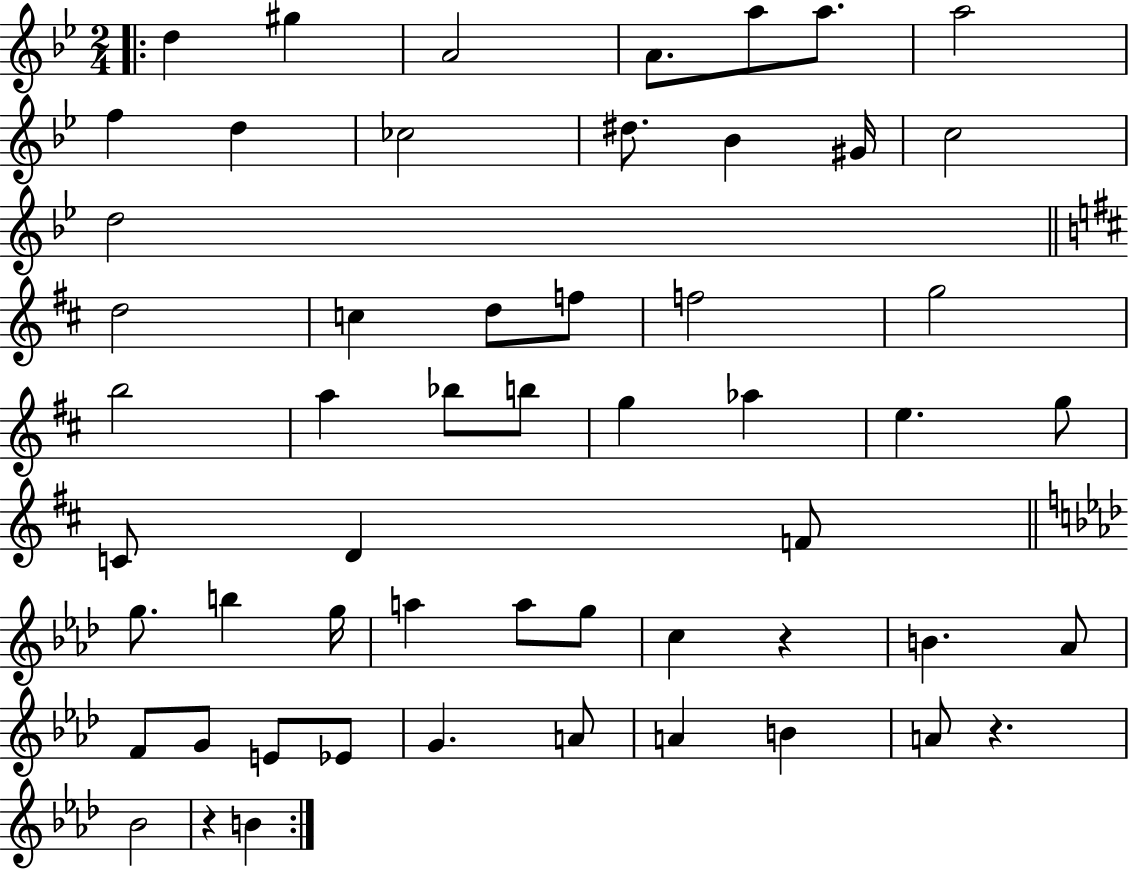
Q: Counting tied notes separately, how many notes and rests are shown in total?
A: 55